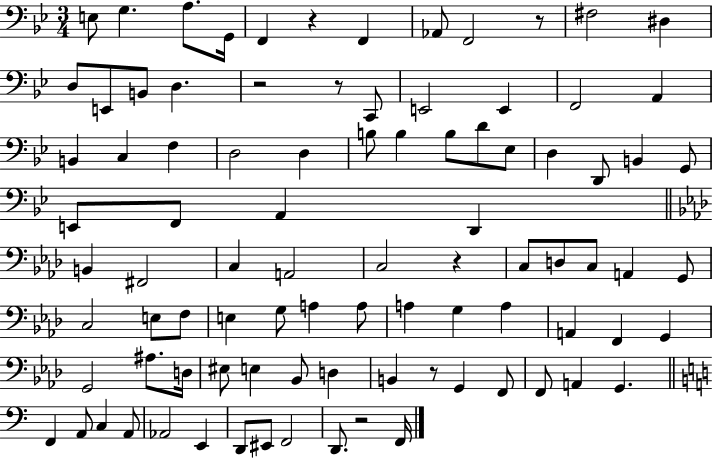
{
  \clef bass
  \numericTimeSignature
  \time 3/4
  \key bes \major
  e8 g4. a8. g,16 | f,4 r4 f,4 | aes,8 f,2 r8 | fis2 dis4 | \break d8 e,8 b,8 d4. | r2 r8 c,8 | e,2 e,4 | f,2 a,4 | \break b,4 c4 f4 | d2 d4 | b8 b4 b8 d'8 ees8 | d4 d,8 b,4 g,8 | \break e,8 f,8 a,4 d,4 | \bar "||" \break \key aes \major b,4 fis,2 | c4 a,2 | c2 r4 | c8 d8 c8 a,4 g,8 | \break c2 e8 f8 | e4 g8 a4 a8 | a4 g4 a4 | a,4 f,4 g,4 | \break g,2 ais8. d16 | eis8 e4 bes,8 d4 | b,4 r8 g,4 f,8 | f,8 a,4 g,4. | \break \bar "||" \break \key a \minor f,4 a,8 c4 a,8 | aes,2 e,4 | d,8 eis,8 f,2 | d,8. r2 f,16 | \break \bar "|."
}